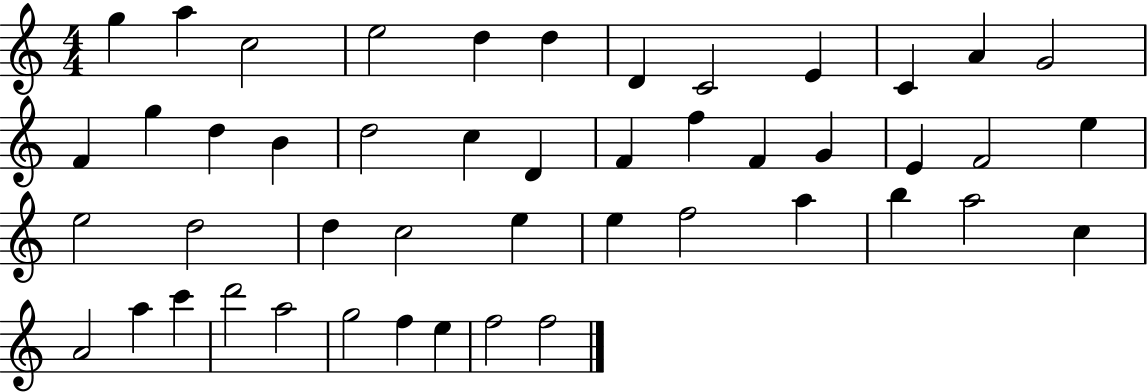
{
  \clef treble
  \numericTimeSignature
  \time 4/4
  \key c \major
  g''4 a''4 c''2 | e''2 d''4 d''4 | d'4 c'2 e'4 | c'4 a'4 g'2 | \break f'4 g''4 d''4 b'4 | d''2 c''4 d'4 | f'4 f''4 f'4 g'4 | e'4 f'2 e''4 | \break e''2 d''2 | d''4 c''2 e''4 | e''4 f''2 a''4 | b''4 a''2 c''4 | \break a'2 a''4 c'''4 | d'''2 a''2 | g''2 f''4 e''4 | f''2 f''2 | \break \bar "|."
}